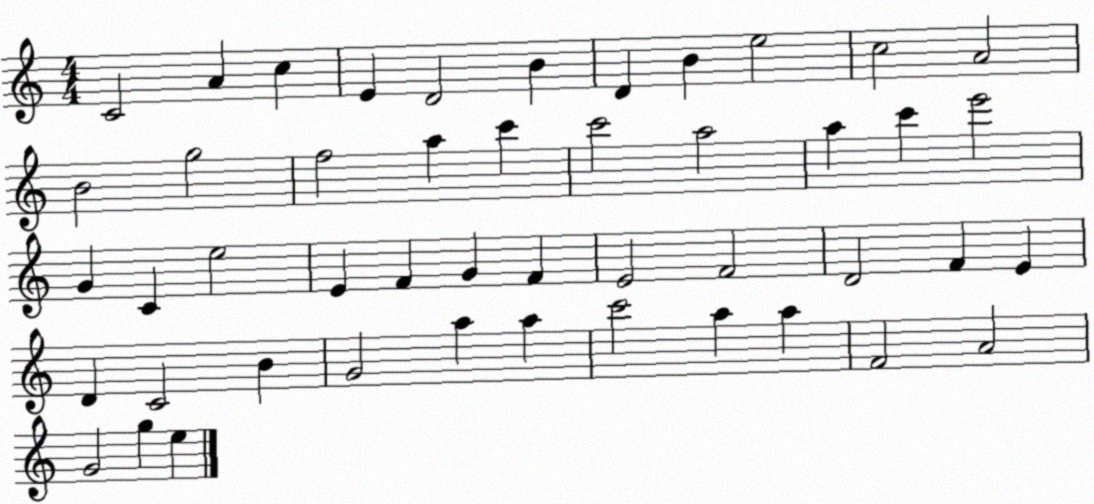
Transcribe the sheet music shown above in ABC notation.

X:1
T:
M:4/4
L:1/8
K:C
C4 A2 c2 | E2 D4 B2 | D2 B2 e4 | c4 A4 |
B4 g4 | f4 a2 c'2 | c'4 a4 | a2 c'2 e'4 |
G2 C2 e4 | E2 F2 G2 F2 | E4 F4 | D4 F2 E2 |
D2 C4 B2 | G4 a2 a2 | c'4 a2 a2 | F4 A4 |
G4 g2 e2 |]